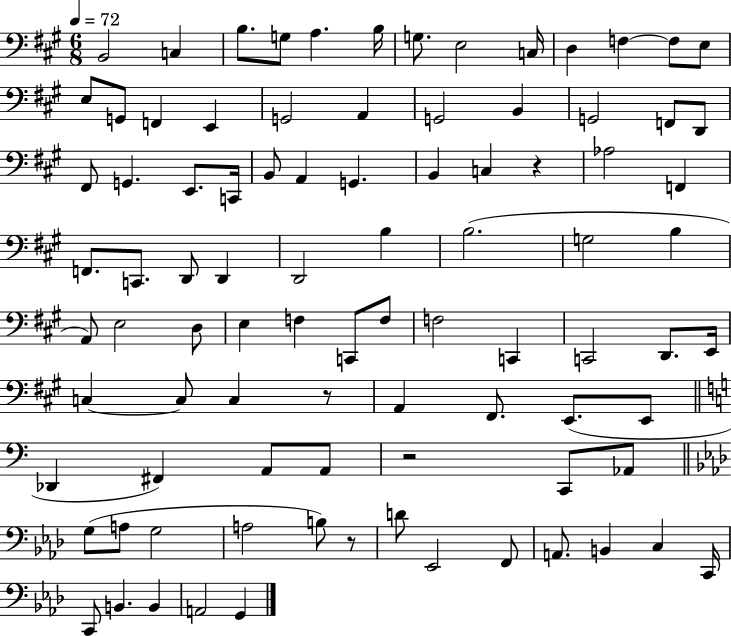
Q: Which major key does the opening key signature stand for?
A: A major